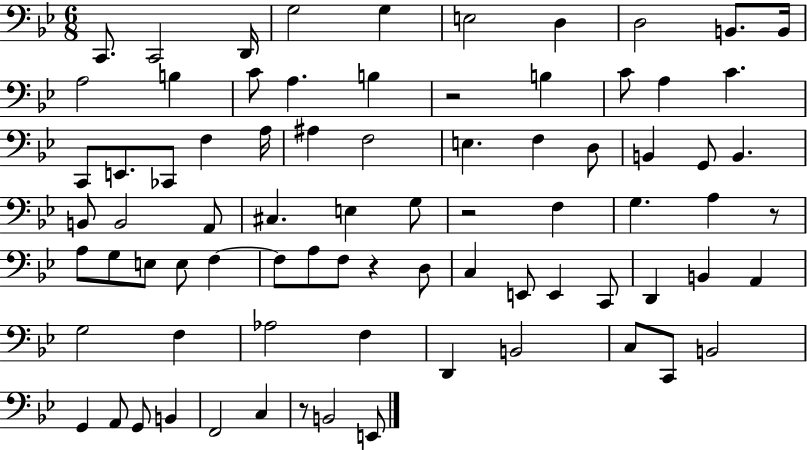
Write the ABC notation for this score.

X:1
T:
M:6/8
L:1/8
K:Bb clef=bass
C,,3/2 C,,4 D,,/2 | G,4 G,2 | =E,4 D,2 | D,4 =B,,3/2 =B,,/2 |
A,4 =B,2 | C A,3 =B,2 | z4 =B,2 | C A,2 C3 |
C,, =E,,3/2 _C,, F,2 A,/2 | ^A,2 F,4 | =E,3 F,2 D, | =B,,2 G,, =B,,3 |
=B,, =B,,4 A,, | ^C,3 =E,2 G, | z4 F,2 | G,3 A,2 z |
A, G, =E, =E, F,2- | F, A, F, z2 D, | C,2 =E,, =E,,2 C,, | D,,2 =B,,2 A,,2 |
G,4 F,2 | _A,4 F,2 | D,,2 =B,,4 | C, C,, =B,,4 |
G,,2 A,, G,, =B,,2 | F,,4 C,2 | z =B,,4 =E,, |]